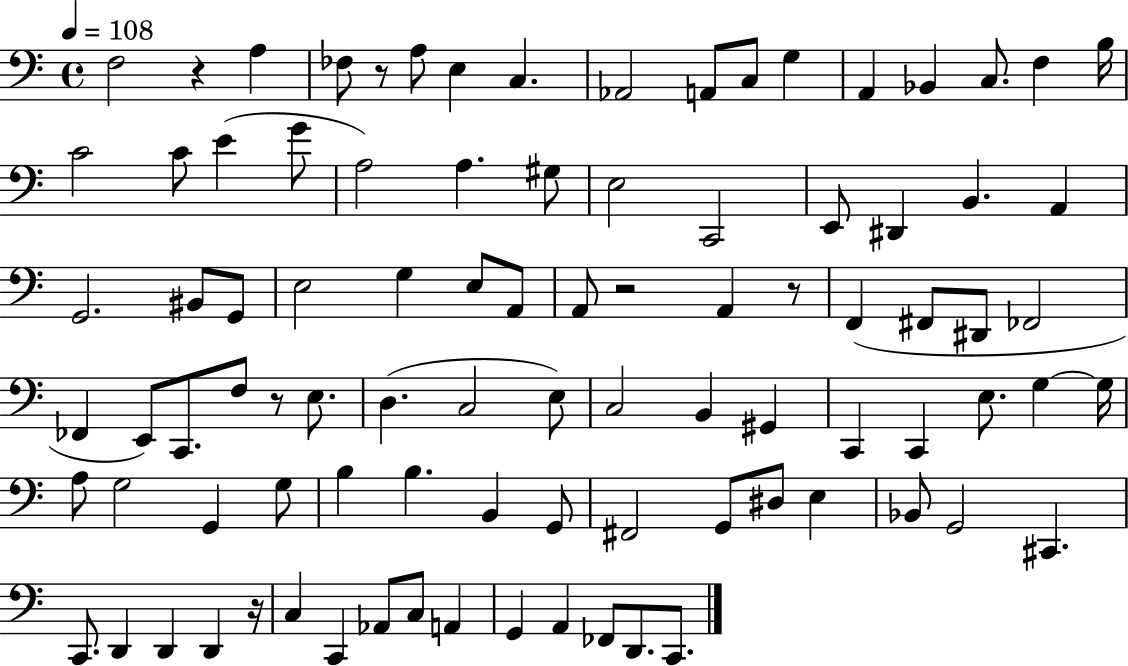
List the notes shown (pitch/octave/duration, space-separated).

F3/h R/q A3/q Fb3/e R/e A3/e E3/q C3/q. Ab2/h A2/e C3/e G3/q A2/q Bb2/q C3/e. F3/q B3/s C4/h C4/e E4/q G4/e A3/h A3/q. G#3/e E3/h C2/h E2/e D#2/q B2/q. A2/q G2/h. B#2/e G2/e E3/h G3/q E3/e A2/e A2/e R/h A2/q R/e F2/q F#2/e D#2/e Fb2/h Fb2/q E2/e C2/e. F3/e R/e E3/e. D3/q. C3/h E3/e C3/h B2/q G#2/q C2/q C2/q E3/e. G3/q G3/s A3/e G3/h G2/q G3/e B3/q B3/q. B2/q G2/e F#2/h G2/e D#3/e E3/q Bb2/e G2/h C#2/q. C2/e. D2/q D2/q D2/q R/s C3/q C2/q Ab2/e C3/e A2/q G2/q A2/q Fb2/e D2/e. C2/e.